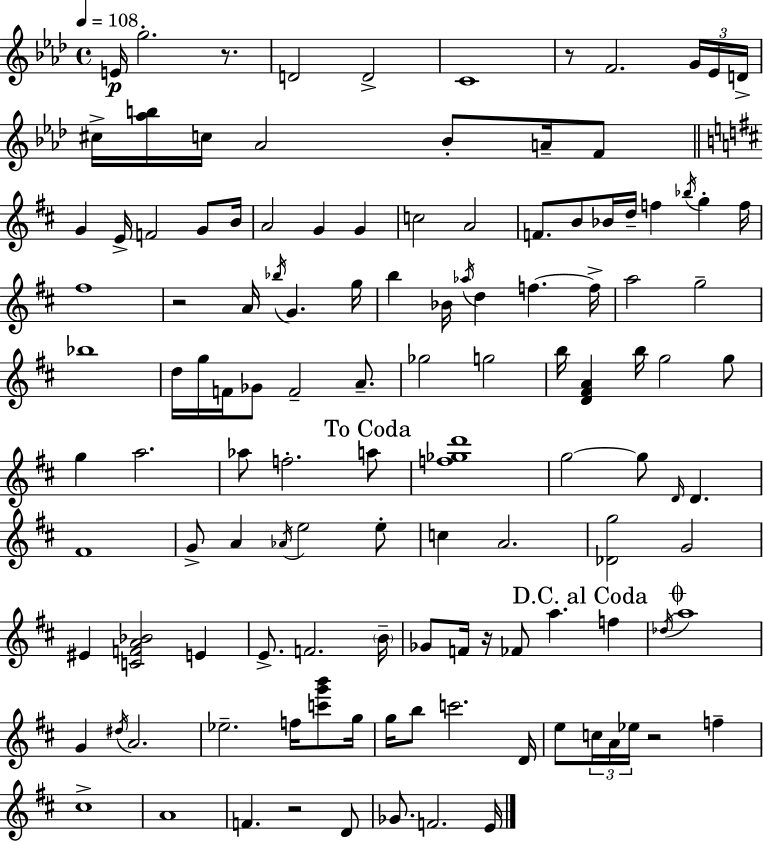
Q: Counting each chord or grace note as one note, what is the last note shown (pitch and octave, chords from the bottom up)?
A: E4